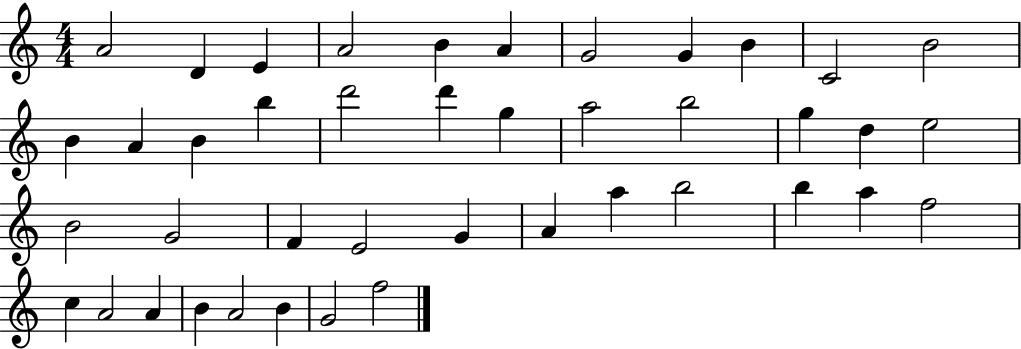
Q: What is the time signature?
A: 4/4